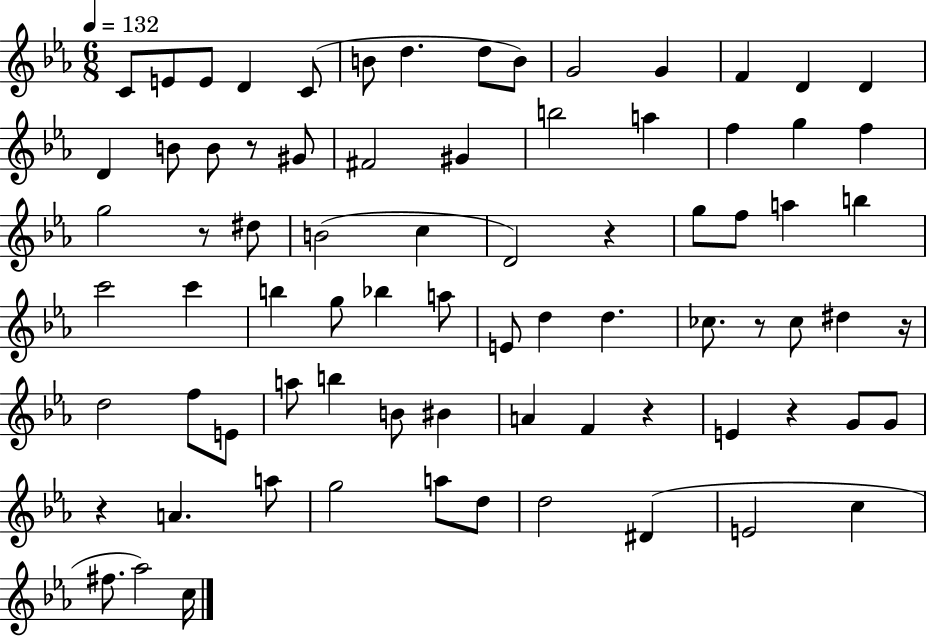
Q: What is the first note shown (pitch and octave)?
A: C4